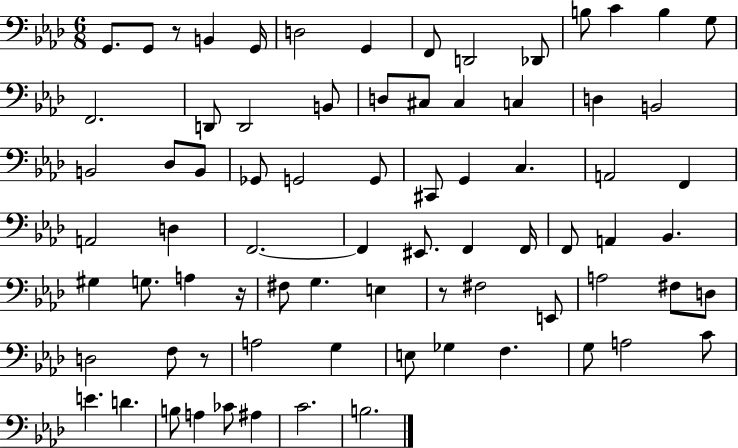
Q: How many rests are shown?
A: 4